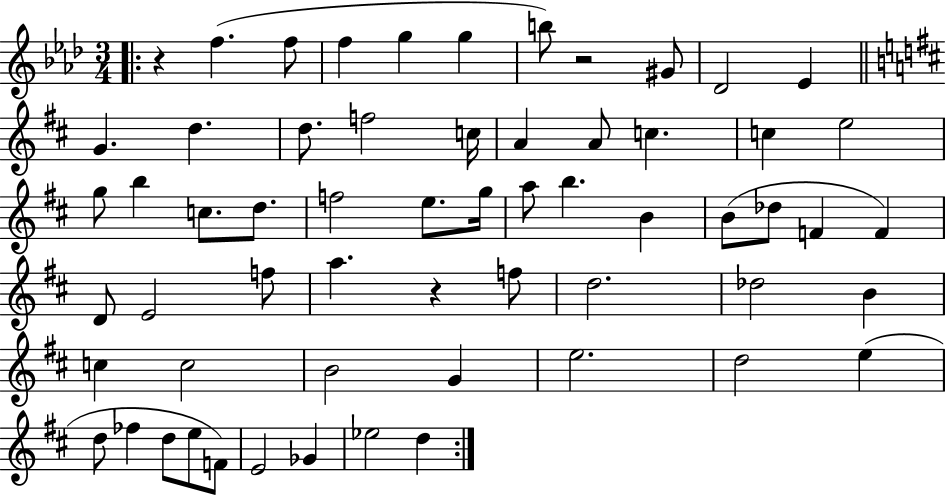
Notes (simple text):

R/q F5/q. F5/e F5/q G5/q G5/q B5/e R/h G#4/e Db4/h Eb4/q G4/q. D5/q. D5/e. F5/h C5/s A4/q A4/e C5/q. C5/q E5/h G5/e B5/q C5/e. D5/e. F5/h E5/e. G5/s A5/e B5/q. B4/q B4/e Db5/e F4/q F4/q D4/e E4/h F5/e A5/q. R/q F5/e D5/h. Db5/h B4/q C5/q C5/h B4/h G4/q E5/h. D5/h E5/q D5/e Fb5/q D5/e E5/e F4/e E4/h Gb4/q Eb5/h D5/q